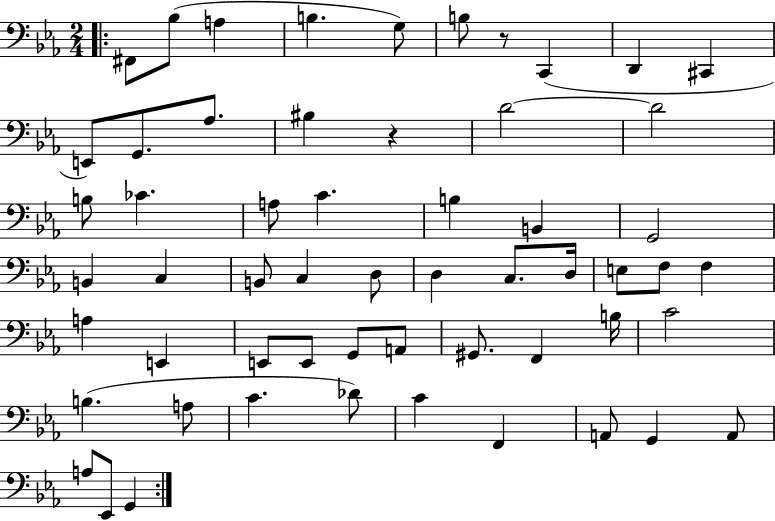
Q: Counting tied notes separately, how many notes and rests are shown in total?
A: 57